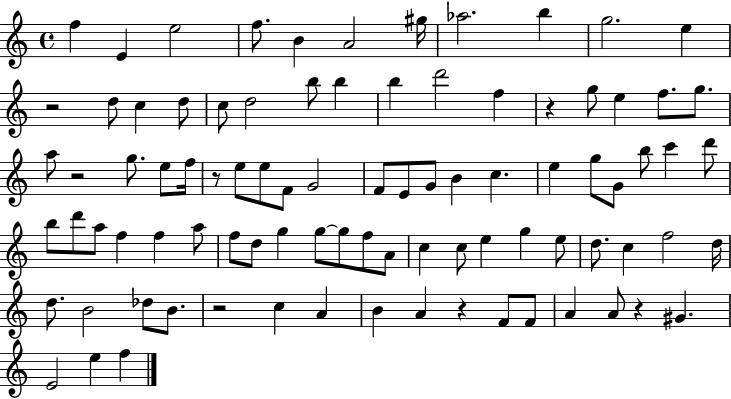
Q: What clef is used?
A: treble